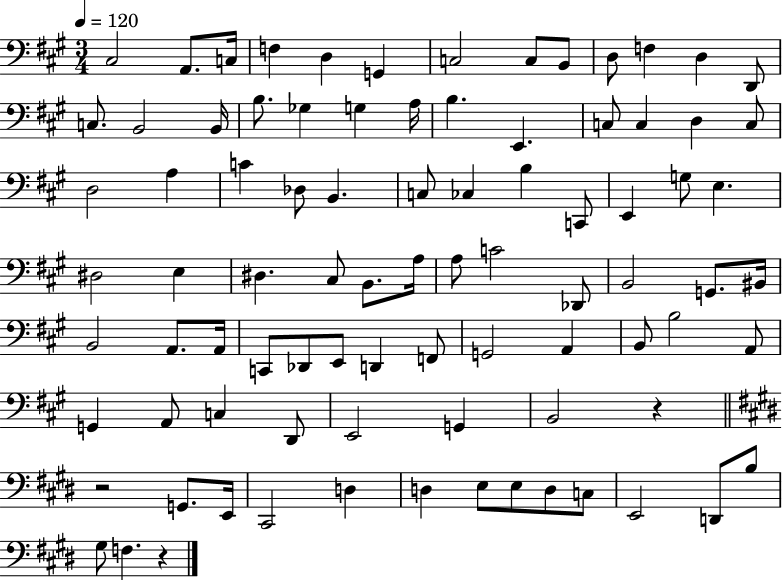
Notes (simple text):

C#3/h A2/e. C3/s F3/q D3/q G2/q C3/h C3/e B2/e D3/e F3/q D3/q D2/e C3/e. B2/h B2/s B3/e. Gb3/q G3/q A3/s B3/q. E2/q. C3/e C3/q D3/q C3/e D3/h A3/q C4/q Db3/e B2/q. C3/e Cb3/q B3/q C2/e E2/q G3/e E3/q. D#3/h E3/q D#3/q. C#3/e B2/e. A3/s A3/e C4/h Db2/e B2/h G2/e. B#2/s B2/h A2/e. A2/s C2/e Db2/e E2/e D2/q F2/e G2/h A2/q B2/e B3/h A2/e G2/q A2/e C3/q D2/e E2/h G2/q B2/h R/q R/h G2/e. E2/s C#2/h D3/q D3/q E3/e E3/e D3/e C3/e E2/h D2/e B3/e G#3/e F3/q. R/q